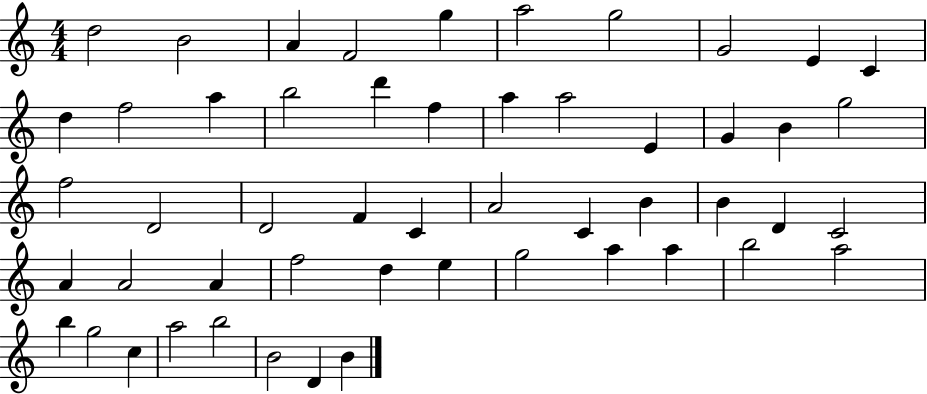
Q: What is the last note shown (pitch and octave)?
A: B4